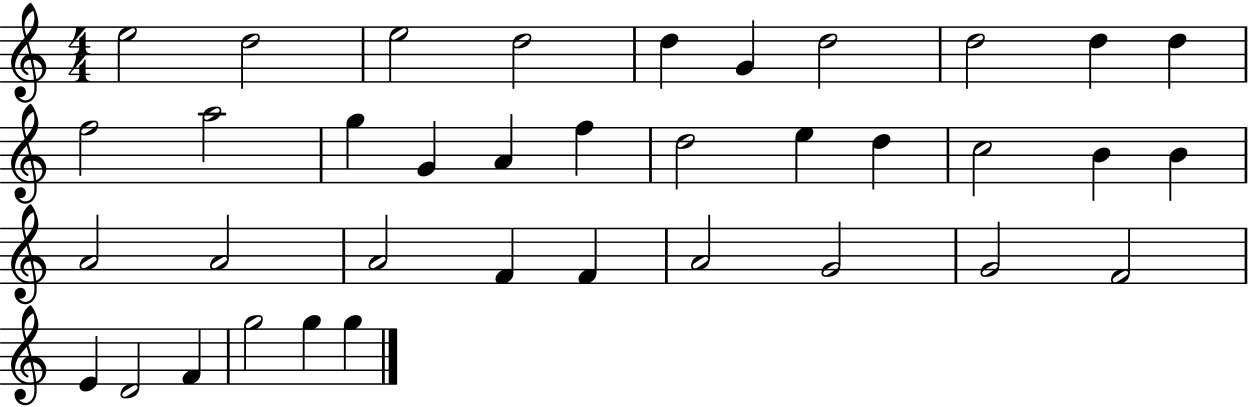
E5/h D5/h E5/h D5/h D5/q G4/q D5/h D5/h D5/q D5/q F5/h A5/h G5/q G4/q A4/q F5/q D5/h E5/q D5/q C5/h B4/q B4/q A4/h A4/h A4/h F4/q F4/q A4/h G4/h G4/h F4/h E4/q D4/h F4/q G5/h G5/q G5/q